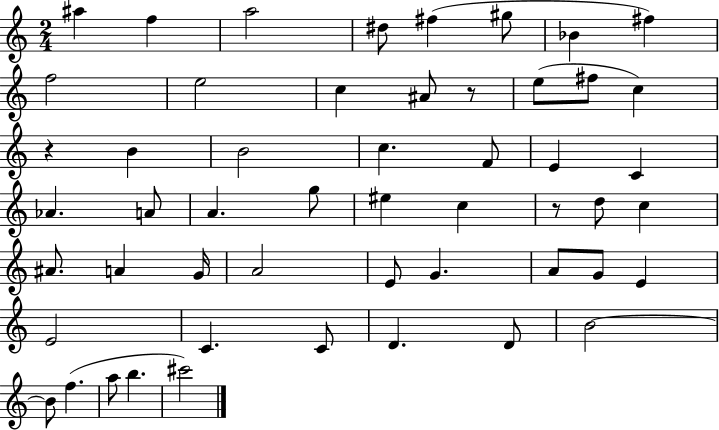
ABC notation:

X:1
T:
M:2/4
L:1/8
K:C
^a2 f2 | a4 | ^d (^f2 ^g | _B2 ^f2) |
f4 | e4 | c2 ^A z | (e ^f c2) |
z2 B2 | B4 | c3 F | E2 C2 |
_A3 =A | A3 g | ^e2 c2 | z d c2 |
^A3/2 =A2 G/2 | A4 | E G3 | A G E2 |
E4 | C3 C | D3 D | B4- |
B (f3 | a b3 | ^c'4) |]